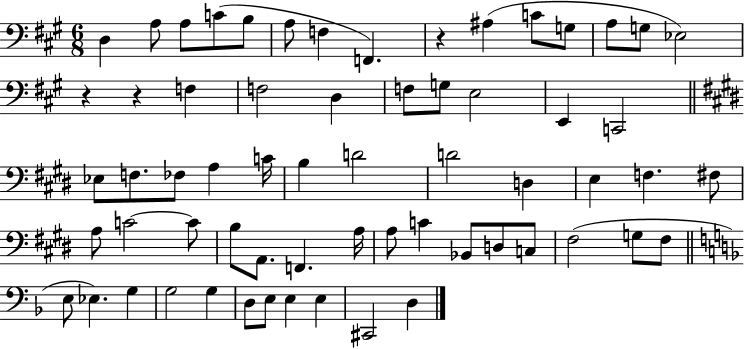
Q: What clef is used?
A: bass